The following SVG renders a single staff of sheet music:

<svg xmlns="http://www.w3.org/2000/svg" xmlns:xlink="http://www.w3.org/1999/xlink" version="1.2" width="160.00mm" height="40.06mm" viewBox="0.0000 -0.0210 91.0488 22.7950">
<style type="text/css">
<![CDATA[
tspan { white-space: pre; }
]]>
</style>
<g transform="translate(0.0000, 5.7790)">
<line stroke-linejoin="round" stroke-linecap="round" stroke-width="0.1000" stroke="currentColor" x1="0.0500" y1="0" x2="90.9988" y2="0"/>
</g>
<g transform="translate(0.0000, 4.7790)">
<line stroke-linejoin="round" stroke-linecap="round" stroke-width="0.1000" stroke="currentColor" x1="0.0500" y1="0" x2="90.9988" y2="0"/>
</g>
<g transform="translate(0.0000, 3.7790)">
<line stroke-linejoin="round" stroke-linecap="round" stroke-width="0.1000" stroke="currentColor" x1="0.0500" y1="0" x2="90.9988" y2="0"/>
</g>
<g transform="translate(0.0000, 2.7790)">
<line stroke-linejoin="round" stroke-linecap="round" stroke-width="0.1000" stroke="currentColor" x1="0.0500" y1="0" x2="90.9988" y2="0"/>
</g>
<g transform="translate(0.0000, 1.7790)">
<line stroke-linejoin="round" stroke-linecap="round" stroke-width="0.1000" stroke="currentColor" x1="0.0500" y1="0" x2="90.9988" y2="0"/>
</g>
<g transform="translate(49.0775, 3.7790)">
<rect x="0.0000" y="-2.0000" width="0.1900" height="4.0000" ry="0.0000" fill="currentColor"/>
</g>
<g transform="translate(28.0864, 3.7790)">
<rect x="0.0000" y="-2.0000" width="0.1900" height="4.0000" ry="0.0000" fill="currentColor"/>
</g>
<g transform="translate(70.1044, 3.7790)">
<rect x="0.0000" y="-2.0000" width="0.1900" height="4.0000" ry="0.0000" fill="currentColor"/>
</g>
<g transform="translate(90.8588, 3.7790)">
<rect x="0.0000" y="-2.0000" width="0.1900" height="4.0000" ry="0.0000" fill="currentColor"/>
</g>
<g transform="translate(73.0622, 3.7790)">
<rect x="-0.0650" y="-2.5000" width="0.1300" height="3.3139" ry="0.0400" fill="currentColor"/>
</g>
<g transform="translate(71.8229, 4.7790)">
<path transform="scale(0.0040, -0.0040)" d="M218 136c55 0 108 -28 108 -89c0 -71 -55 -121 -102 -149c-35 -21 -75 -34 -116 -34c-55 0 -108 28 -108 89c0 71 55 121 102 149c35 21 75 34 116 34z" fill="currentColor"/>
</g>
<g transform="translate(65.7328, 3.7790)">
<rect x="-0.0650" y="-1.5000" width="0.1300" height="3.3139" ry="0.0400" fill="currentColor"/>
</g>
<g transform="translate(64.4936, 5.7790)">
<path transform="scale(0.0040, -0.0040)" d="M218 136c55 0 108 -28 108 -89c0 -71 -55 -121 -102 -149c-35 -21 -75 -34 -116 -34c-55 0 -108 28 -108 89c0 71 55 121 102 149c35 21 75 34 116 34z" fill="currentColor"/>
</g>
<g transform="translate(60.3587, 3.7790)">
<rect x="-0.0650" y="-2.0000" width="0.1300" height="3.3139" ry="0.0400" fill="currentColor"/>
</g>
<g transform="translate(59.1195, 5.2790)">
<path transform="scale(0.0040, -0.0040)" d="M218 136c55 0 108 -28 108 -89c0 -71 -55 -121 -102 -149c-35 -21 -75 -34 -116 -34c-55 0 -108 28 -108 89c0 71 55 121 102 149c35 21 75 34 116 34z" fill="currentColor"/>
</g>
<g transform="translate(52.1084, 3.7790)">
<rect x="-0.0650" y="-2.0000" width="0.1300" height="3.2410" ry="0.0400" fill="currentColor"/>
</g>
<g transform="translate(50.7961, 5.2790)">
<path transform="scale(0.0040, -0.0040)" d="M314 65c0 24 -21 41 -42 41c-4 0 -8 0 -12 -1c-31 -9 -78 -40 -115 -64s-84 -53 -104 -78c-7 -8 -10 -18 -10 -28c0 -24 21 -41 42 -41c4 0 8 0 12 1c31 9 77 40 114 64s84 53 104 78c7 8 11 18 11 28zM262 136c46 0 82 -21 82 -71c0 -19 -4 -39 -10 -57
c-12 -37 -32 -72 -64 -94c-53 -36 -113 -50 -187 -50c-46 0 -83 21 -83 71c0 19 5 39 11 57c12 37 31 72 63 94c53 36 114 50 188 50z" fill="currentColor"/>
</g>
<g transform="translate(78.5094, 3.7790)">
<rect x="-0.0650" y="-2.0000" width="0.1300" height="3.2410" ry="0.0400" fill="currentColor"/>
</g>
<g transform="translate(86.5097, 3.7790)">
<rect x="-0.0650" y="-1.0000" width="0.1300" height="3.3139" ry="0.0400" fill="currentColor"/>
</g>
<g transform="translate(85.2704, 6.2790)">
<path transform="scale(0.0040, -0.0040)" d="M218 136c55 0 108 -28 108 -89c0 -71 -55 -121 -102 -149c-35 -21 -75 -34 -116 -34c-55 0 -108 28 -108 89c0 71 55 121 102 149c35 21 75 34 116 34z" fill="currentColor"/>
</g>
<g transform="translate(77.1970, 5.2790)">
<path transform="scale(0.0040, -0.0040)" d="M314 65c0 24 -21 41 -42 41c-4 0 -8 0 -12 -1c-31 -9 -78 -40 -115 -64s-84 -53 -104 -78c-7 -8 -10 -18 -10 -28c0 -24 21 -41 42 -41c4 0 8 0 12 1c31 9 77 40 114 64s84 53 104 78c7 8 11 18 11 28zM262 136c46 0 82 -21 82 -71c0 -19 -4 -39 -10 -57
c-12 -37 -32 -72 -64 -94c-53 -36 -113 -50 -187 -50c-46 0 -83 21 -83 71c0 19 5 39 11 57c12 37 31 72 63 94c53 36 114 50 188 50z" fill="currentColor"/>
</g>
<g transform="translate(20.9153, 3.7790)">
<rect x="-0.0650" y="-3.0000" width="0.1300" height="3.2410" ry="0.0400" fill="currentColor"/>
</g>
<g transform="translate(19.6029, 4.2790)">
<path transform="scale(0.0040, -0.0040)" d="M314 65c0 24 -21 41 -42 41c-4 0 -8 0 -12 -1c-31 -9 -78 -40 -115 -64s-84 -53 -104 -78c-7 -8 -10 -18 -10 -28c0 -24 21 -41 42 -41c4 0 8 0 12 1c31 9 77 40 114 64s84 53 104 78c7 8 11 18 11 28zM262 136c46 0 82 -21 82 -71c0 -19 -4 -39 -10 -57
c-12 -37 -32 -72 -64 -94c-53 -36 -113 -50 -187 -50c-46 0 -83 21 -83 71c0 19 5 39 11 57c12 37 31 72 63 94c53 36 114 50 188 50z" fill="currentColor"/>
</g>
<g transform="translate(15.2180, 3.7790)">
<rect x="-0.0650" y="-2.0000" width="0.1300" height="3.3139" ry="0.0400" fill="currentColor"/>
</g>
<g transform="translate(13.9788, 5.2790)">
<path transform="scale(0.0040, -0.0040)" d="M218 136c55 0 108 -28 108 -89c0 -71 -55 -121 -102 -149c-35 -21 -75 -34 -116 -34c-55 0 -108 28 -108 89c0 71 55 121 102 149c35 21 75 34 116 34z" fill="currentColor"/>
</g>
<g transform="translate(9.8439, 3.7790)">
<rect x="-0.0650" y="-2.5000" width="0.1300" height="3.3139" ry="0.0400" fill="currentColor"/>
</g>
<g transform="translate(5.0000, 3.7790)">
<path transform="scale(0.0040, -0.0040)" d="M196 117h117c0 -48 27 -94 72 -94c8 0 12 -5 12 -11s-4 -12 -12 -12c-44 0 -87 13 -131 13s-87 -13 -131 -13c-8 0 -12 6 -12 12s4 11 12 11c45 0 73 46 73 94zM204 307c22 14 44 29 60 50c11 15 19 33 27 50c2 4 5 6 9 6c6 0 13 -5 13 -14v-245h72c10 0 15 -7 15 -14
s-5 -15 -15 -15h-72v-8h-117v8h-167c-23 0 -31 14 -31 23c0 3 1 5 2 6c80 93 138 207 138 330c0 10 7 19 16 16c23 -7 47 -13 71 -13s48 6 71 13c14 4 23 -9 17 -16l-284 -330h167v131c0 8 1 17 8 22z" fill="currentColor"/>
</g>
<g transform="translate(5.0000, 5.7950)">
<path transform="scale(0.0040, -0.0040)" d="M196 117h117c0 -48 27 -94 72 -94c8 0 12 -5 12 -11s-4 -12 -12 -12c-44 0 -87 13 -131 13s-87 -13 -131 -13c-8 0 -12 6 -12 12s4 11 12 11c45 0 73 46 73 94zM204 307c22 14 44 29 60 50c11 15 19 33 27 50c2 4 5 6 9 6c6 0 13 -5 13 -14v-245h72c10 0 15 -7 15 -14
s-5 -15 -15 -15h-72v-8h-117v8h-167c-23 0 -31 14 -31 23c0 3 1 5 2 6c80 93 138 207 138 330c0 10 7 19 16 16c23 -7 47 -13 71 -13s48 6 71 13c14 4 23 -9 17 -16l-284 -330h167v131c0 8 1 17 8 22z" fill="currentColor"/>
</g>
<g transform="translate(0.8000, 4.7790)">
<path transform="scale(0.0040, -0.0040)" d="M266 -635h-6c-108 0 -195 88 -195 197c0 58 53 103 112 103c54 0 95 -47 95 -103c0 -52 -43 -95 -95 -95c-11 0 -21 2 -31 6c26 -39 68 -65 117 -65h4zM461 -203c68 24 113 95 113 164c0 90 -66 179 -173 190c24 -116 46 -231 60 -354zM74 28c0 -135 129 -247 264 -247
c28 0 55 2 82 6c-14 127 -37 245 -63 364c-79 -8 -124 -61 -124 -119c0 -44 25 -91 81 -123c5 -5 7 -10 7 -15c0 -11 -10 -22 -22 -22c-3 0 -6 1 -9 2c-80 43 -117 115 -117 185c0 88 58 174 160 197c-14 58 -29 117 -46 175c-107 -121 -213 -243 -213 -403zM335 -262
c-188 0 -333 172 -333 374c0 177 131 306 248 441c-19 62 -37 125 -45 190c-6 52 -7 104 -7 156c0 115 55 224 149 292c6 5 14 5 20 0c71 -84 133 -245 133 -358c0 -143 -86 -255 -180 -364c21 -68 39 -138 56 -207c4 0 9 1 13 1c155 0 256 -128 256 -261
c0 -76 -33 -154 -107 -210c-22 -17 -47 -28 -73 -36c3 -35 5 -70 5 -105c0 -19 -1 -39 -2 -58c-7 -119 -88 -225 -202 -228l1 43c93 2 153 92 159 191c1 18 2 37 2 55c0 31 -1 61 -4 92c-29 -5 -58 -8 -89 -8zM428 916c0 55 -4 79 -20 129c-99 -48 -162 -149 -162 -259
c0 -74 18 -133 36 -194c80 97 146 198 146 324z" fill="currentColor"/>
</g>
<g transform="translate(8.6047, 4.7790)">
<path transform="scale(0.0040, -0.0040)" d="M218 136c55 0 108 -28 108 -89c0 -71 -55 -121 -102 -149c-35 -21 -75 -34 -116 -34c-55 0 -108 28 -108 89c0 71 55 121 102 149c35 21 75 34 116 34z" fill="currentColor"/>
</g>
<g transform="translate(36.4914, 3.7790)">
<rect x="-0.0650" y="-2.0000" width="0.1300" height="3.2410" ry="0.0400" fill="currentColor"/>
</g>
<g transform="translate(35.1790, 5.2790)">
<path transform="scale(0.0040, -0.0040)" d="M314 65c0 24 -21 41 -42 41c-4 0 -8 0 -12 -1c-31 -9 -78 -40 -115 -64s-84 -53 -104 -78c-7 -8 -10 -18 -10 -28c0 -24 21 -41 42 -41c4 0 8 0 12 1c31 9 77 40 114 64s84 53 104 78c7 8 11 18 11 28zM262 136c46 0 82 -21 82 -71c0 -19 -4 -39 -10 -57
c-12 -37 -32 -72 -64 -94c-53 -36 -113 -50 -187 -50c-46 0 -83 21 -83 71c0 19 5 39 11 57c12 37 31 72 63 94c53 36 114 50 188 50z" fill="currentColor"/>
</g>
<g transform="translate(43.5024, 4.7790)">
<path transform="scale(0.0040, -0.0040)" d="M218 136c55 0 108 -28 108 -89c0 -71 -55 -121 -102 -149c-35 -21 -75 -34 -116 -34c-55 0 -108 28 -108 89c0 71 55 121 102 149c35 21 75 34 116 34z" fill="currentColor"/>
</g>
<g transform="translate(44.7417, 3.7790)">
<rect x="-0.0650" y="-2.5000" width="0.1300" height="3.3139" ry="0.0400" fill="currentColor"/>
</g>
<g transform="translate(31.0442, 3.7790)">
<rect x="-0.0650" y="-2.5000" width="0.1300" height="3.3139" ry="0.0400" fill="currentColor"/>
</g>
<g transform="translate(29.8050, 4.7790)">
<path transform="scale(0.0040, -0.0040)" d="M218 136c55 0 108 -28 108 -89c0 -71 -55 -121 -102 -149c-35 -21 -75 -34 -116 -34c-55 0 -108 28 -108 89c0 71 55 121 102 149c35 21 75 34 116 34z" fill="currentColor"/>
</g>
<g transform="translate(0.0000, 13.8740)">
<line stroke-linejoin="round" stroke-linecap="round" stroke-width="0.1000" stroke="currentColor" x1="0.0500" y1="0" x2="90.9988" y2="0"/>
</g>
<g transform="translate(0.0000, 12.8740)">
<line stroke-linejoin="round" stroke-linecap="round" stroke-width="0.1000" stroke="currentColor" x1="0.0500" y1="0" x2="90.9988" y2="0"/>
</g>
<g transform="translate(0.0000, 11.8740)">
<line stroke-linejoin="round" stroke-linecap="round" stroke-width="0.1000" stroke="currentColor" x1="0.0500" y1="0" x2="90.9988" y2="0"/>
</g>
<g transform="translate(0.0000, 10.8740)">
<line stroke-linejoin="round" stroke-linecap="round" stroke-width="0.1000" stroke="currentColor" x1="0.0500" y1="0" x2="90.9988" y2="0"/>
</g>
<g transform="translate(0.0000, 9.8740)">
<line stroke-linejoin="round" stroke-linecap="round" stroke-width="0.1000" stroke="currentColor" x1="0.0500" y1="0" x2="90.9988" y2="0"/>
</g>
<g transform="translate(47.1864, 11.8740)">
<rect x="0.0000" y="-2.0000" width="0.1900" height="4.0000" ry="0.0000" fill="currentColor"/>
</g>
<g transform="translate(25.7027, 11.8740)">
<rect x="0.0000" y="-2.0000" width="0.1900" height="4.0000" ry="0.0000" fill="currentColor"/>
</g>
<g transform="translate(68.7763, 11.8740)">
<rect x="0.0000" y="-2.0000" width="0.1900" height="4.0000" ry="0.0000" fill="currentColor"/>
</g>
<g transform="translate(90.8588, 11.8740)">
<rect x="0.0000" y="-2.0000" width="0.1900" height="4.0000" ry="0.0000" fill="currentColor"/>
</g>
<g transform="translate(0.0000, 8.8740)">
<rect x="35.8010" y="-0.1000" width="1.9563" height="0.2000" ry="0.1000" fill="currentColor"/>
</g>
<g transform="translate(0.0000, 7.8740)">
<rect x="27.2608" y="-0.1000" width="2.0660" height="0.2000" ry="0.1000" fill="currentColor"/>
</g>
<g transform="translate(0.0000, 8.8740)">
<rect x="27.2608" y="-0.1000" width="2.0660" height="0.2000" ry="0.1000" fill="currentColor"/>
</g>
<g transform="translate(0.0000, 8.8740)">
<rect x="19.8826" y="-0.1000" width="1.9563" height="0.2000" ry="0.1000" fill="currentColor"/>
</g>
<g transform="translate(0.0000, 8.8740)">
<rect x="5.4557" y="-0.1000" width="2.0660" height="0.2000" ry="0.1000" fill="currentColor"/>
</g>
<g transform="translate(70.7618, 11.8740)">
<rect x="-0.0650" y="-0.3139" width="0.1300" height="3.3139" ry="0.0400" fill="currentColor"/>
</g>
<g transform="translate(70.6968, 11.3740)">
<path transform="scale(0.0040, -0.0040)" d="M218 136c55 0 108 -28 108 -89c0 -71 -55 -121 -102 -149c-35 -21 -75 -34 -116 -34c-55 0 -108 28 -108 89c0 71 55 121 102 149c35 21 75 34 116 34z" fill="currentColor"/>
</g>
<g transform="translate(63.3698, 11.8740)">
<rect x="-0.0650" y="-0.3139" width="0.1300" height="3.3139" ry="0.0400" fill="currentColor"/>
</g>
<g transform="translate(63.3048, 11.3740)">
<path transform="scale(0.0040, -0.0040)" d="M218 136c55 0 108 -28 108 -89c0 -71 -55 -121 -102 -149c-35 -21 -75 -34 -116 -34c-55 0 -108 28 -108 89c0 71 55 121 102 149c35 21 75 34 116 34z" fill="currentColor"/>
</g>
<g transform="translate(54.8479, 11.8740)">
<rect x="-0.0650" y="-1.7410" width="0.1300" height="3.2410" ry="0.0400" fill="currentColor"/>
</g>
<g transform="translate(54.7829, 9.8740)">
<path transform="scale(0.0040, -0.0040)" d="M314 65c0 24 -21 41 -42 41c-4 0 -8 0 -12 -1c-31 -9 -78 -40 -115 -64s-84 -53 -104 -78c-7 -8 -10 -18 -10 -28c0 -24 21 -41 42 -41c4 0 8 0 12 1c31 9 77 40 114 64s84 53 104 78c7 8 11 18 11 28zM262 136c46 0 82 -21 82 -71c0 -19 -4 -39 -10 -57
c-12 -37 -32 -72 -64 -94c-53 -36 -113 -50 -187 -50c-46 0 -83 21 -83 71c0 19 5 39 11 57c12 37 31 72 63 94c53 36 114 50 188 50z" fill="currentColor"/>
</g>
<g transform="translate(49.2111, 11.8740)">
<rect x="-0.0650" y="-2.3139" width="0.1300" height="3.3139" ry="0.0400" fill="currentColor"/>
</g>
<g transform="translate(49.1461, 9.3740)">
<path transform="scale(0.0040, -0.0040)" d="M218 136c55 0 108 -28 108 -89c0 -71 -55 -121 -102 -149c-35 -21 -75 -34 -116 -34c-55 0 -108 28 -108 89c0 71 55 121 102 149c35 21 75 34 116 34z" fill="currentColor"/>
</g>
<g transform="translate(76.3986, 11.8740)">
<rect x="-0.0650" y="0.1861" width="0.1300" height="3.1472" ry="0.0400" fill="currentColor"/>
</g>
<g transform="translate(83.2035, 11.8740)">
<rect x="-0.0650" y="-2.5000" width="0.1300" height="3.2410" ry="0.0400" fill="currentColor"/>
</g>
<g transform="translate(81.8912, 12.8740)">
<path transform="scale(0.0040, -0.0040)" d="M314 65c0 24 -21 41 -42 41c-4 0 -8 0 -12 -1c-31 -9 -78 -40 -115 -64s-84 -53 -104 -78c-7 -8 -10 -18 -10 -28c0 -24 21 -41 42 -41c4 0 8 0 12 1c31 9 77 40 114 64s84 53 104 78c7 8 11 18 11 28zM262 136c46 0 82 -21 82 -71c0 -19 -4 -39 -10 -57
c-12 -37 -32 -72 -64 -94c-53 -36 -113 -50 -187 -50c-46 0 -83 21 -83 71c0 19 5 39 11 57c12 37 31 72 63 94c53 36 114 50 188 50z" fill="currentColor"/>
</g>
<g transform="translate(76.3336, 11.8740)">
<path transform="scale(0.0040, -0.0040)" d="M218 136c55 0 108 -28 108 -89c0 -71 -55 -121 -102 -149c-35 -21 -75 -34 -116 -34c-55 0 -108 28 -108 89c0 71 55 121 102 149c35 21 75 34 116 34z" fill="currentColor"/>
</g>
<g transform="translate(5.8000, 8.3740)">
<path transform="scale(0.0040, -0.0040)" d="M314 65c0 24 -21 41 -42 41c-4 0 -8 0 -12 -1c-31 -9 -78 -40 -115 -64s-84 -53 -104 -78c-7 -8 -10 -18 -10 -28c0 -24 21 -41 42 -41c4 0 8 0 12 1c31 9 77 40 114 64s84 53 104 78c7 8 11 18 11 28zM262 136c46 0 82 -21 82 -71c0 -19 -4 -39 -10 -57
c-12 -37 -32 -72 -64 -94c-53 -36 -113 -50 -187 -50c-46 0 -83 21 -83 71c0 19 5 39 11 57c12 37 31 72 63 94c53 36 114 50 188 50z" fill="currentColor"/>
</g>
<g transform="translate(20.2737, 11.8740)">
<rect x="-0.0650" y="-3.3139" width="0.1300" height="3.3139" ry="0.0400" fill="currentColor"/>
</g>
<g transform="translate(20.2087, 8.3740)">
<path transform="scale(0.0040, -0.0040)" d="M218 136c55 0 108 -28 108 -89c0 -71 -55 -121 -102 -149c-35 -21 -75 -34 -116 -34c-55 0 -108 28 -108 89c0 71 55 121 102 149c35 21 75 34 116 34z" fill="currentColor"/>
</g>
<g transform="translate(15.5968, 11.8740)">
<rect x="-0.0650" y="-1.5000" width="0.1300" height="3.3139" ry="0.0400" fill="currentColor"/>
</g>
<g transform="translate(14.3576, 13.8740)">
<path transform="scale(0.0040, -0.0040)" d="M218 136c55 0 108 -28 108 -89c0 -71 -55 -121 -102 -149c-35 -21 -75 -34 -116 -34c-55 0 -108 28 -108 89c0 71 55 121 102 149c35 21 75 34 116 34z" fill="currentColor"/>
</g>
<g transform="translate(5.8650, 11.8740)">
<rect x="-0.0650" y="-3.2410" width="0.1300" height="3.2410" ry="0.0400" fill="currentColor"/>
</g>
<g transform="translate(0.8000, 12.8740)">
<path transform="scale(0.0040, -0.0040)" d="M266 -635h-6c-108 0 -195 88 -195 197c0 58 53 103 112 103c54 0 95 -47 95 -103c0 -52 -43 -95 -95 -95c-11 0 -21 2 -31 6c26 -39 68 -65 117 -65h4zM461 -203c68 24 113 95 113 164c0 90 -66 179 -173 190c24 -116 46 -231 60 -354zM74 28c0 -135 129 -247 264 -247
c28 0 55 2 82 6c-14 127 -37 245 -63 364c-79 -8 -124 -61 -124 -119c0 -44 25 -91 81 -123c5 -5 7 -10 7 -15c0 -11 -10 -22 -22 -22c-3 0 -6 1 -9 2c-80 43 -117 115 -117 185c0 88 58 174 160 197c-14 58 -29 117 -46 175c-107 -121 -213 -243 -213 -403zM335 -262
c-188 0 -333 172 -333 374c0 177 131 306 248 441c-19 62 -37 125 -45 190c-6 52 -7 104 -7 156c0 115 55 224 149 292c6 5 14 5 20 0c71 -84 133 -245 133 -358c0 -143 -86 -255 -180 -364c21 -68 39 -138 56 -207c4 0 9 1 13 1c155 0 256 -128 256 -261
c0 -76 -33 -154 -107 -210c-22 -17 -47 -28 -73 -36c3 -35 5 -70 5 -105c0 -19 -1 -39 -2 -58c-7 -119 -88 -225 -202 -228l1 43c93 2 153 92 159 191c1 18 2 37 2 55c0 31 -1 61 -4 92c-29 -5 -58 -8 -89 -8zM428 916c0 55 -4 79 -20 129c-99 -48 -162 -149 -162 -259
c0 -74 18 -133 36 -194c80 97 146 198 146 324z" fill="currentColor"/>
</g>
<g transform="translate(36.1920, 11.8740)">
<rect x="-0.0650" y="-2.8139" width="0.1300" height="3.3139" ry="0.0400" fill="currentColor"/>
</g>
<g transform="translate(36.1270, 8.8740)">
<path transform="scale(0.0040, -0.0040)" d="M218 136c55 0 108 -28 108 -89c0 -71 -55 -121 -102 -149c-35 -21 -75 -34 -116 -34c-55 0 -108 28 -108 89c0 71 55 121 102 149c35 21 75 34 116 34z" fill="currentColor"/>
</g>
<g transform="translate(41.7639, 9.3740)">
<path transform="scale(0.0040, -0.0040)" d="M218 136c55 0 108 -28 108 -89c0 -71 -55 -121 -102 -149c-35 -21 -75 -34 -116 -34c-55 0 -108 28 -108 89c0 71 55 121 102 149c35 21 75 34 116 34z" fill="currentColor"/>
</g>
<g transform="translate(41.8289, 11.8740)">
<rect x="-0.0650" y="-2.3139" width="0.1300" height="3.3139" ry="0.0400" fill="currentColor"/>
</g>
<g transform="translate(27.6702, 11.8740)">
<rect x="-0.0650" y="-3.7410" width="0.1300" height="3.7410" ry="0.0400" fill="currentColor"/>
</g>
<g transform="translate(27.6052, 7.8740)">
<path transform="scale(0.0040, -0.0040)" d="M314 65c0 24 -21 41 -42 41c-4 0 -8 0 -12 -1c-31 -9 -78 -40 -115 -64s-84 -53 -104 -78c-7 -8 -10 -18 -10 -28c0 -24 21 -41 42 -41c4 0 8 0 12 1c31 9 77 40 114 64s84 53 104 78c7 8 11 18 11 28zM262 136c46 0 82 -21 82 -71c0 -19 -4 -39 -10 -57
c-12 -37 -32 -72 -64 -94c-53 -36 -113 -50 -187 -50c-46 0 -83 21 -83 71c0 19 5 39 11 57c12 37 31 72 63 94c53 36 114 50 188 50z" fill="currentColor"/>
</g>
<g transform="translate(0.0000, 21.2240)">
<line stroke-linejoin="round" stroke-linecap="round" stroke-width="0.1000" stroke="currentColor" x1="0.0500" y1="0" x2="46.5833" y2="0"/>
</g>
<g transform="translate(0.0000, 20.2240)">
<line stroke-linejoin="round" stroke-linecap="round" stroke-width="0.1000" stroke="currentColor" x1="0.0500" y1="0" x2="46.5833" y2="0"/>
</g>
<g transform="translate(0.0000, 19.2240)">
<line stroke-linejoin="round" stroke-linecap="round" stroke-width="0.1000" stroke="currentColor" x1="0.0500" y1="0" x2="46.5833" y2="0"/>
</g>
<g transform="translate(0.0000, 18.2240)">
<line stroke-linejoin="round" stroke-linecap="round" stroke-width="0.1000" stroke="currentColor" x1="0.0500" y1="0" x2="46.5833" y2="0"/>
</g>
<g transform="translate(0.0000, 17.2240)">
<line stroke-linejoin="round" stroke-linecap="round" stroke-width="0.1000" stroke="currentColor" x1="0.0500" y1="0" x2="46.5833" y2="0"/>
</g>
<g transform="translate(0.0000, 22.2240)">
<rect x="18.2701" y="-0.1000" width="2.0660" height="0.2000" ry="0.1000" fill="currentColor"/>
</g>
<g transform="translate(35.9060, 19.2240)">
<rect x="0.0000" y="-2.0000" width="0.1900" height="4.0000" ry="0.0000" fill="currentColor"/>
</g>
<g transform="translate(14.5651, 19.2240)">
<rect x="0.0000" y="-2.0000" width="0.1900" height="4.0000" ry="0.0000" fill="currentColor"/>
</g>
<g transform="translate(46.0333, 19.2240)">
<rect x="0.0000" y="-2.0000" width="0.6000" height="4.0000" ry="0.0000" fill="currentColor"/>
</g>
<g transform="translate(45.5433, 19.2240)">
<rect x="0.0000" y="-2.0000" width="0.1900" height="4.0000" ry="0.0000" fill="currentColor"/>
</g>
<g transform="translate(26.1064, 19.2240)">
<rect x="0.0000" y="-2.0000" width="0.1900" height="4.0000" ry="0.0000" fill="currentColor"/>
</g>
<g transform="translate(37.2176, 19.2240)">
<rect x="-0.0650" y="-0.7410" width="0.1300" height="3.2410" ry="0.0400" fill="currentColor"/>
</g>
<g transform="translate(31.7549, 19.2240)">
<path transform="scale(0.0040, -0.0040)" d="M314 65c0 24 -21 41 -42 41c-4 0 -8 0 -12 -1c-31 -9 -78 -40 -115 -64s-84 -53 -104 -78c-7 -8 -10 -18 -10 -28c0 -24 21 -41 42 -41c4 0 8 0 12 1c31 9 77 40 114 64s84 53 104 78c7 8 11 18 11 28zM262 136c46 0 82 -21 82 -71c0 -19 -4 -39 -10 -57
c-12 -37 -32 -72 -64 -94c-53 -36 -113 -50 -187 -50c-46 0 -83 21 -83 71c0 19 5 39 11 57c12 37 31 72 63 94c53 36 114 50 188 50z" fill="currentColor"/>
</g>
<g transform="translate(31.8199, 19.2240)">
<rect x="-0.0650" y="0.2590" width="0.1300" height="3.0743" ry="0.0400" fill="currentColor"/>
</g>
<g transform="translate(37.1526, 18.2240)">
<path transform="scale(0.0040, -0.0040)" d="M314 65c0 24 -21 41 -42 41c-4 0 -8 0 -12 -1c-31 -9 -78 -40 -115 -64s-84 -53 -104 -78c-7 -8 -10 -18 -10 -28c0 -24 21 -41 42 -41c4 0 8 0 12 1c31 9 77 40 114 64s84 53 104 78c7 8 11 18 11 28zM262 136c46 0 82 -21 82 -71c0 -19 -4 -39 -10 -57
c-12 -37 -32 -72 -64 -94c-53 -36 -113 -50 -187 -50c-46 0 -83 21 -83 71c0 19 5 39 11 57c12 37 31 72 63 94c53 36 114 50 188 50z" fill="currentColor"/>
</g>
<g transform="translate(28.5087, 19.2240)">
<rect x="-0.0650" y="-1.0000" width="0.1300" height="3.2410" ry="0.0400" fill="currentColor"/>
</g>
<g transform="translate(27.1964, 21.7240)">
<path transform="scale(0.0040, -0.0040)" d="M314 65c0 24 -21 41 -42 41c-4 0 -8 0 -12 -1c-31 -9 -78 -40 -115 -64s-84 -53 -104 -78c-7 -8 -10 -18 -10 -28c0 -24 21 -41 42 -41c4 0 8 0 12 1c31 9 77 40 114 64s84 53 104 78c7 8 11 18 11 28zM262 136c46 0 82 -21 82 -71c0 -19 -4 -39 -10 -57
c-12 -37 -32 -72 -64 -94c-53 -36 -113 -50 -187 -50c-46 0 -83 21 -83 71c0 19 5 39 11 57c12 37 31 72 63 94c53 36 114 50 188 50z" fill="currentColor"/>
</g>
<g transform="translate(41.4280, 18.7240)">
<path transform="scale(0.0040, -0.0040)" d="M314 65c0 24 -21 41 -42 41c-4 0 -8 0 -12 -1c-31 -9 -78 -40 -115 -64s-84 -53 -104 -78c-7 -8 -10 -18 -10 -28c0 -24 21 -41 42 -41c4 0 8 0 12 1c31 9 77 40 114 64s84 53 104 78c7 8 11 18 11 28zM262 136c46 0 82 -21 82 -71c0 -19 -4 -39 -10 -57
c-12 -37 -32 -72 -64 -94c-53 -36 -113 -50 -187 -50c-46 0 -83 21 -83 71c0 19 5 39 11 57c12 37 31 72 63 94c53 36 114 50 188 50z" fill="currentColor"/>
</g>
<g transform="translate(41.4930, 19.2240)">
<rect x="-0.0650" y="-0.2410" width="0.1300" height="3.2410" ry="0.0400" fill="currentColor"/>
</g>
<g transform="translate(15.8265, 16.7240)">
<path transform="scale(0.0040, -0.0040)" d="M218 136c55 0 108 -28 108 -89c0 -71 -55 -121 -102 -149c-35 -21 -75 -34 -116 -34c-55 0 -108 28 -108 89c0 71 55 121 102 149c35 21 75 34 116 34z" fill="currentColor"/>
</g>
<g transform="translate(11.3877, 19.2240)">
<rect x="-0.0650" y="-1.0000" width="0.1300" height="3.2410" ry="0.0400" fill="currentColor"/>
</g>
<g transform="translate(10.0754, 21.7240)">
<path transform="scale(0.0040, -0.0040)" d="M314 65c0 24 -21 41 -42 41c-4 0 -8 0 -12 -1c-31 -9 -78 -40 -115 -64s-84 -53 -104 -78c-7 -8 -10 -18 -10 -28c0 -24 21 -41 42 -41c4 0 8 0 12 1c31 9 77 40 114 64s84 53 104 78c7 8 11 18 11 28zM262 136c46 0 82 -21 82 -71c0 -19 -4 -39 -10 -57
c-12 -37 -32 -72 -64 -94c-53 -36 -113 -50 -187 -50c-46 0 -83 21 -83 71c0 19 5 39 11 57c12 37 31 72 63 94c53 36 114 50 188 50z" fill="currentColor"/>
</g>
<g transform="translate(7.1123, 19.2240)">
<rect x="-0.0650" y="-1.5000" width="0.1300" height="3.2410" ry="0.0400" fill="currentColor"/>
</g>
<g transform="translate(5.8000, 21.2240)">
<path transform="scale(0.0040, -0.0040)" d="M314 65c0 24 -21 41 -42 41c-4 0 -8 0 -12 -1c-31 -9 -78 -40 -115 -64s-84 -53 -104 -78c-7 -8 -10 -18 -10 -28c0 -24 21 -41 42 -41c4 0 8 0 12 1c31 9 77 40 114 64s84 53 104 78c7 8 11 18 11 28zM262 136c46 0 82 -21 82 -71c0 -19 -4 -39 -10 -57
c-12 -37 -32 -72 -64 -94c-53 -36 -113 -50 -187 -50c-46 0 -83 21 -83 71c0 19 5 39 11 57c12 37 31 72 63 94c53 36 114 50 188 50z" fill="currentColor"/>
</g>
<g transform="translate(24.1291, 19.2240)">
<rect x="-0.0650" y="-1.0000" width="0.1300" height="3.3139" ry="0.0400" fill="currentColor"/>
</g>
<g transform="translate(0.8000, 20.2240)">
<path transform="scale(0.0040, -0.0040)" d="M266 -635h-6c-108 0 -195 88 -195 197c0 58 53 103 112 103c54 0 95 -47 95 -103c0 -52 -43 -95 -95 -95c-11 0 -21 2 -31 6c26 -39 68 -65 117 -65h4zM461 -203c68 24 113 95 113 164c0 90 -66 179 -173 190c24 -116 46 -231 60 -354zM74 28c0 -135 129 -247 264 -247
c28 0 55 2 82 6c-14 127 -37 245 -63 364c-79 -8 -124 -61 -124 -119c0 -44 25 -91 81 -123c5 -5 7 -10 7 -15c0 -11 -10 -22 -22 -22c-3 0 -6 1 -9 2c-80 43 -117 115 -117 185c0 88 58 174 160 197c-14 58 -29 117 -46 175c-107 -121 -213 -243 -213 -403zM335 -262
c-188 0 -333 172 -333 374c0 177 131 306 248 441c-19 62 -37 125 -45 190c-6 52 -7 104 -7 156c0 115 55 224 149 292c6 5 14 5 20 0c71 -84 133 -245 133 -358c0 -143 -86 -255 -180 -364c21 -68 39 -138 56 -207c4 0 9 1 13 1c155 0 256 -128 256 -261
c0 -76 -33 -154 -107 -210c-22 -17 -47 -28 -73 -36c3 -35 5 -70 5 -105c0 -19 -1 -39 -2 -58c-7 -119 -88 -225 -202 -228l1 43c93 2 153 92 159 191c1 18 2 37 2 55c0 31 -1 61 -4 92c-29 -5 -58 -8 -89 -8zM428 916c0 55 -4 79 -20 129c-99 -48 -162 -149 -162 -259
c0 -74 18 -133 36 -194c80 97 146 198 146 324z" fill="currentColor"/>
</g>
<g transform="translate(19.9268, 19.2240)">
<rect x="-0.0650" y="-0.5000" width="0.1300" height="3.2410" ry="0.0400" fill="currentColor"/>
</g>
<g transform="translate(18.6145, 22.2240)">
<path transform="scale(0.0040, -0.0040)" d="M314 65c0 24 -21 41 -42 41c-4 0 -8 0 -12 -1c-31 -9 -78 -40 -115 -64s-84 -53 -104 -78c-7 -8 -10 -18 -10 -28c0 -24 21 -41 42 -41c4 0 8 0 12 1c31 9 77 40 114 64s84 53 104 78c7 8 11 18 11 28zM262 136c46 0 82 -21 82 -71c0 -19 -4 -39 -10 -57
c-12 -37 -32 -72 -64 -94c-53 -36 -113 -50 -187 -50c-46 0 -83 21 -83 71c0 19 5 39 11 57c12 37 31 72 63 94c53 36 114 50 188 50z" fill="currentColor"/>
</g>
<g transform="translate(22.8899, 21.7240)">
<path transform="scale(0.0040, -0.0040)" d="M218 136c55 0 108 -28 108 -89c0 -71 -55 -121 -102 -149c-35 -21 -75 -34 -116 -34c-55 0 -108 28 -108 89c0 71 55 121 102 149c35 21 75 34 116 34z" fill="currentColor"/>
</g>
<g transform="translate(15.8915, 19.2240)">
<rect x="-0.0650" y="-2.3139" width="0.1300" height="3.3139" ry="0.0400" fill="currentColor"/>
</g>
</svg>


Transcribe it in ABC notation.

X:1
T:
M:4/4
L:1/8
K:C
G2 F2 A4 | G2 F4 G2 | F4 F2 E2 | G2 F4 D2 |
b4 E2 b2 | c'4 a2 g2 | g2 f4 c2 | c2 B2 G4 |
E4 D4 | g2 C4 D2 | D4 B4 | d4 c4 |]